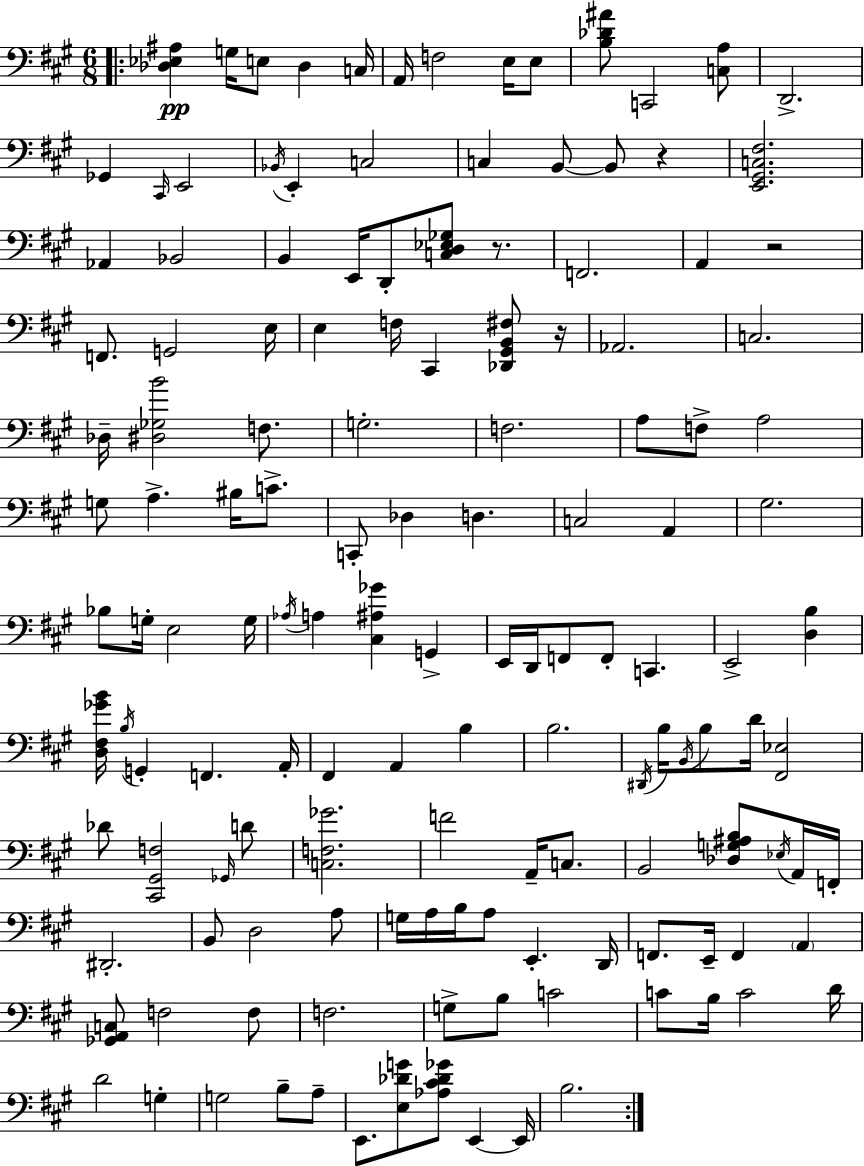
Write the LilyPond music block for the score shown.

{
  \clef bass
  \numericTimeSignature
  \time 6/8
  \key a \major
  \repeat volta 2 { \bar ".|:" <des ees ais>4\pp g16 e8 des4 c16 | a,16 f2 e16 e8 | <b des' ais'>8 c,2 <c a>8 | d,2.-> | \break ges,4 \grace { cis,16 } e,2 | \acciaccatura { bes,16 } e,4-. c2 | c4 b,8~ b,8 r4 | <e, gis, c fis>2. | \break aes,4 bes,2 | b,4 e,16 d,8-. <c d ees ges>8 r8. | f,2. | a,4 r2 | \break f,8. g,2 e16 | e4 f16 cis,4 <des, gis, b, fis>8 r16 | aes,2. | c2. | \break des16-- <dis ges b'>2 f8. | g2.-. | f2. | a8 f8-> a2 | \break g8 a4.-> bis16 c'8.-> | c,8-. des4 d4. | c2 a,4 | gis2. | \break bes8 g16-. e2 g16 | \acciaccatura { aes16 } a4 <cis ais ges'>4 g,4-> | e,16 d,16 f,8 f,8-. c,4. | e,2-> <d b>4 | \break <d fis ges' b'>16 \acciaccatura { b16 } g,4-. f,4. a,16-. | fis,4 a,4 b4 | b2. | \acciaccatura { dis,16 } b16 \acciaccatura { b,16 } b8 d'16 <fis, ees>2 | \break des'8 <cis, gis, f>2 \grace { ges,16 } d'8 | <c f ges'>2. | f'2 a,16-- c8. | b,2 <des g ais b>8 \acciaccatura { ees16 } a,16 f,16-. | \break dis,2.-. | b,8 d2 a8 | g16 a16 b16 a8 e,4.-. d,16 | f,8. e,16-- f,4 \parenthesize a,4 | \break <ges, a, c>8 f2 f8 | f2. | g8-> b8 c'2 | c'8 b16 c'2 d'16 | \break d'2 g4-. | g2 b8-- a8-- | e,8. <e des' g'>8 <aes cis' des' ges'>8 e,4~ e,16 | b2. | \break }
}